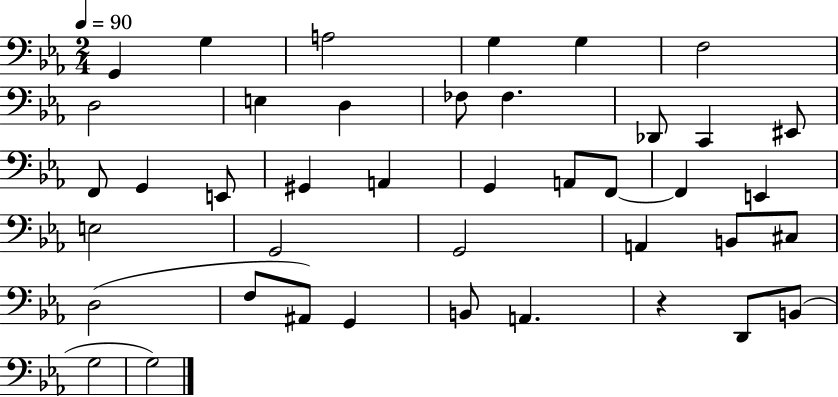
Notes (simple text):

G2/q G3/q A3/h G3/q G3/q F3/h D3/h E3/q D3/q Fb3/e Fb3/q. Db2/e C2/q E#2/e F2/e G2/q E2/e G#2/q A2/q G2/q A2/e F2/e F2/q E2/q E3/h G2/h G2/h A2/q B2/e C#3/e D3/h F3/e A#2/e G2/q B2/e A2/q. R/q D2/e B2/e G3/h G3/h